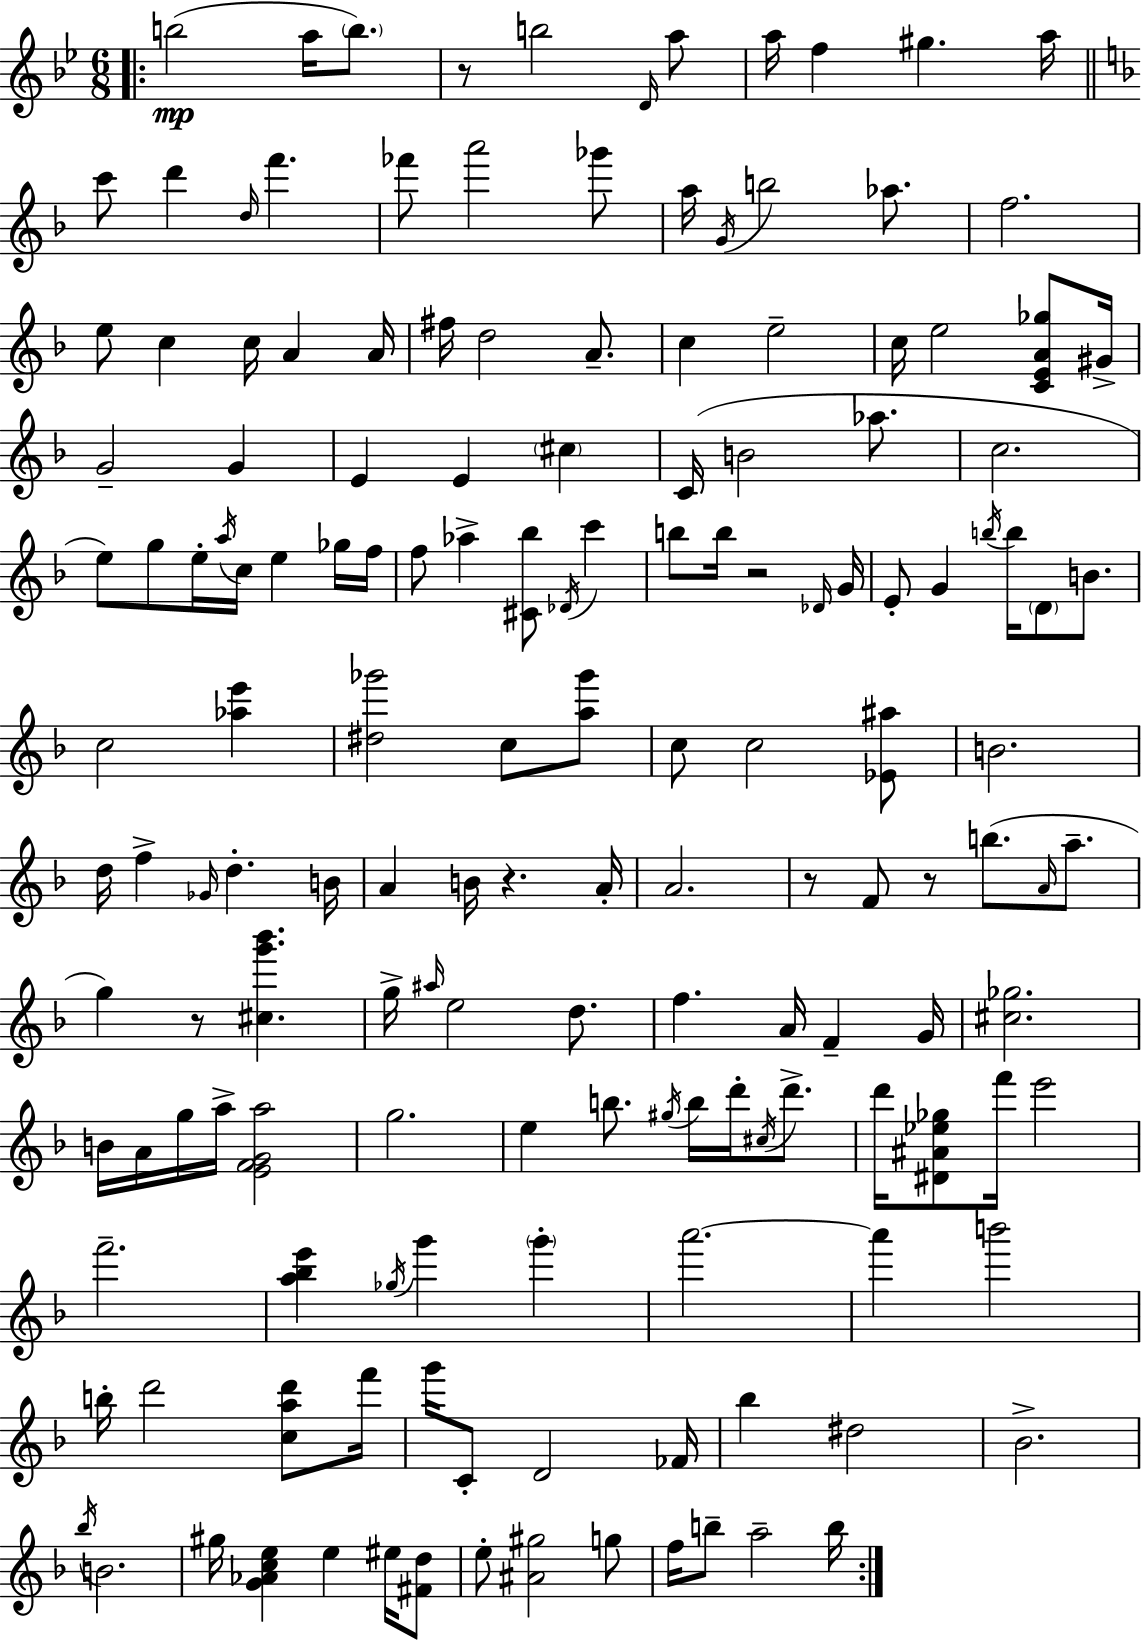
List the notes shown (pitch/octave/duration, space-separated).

B5/h A5/s B5/e. R/e B5/h {D4/s} A5/e A5/s F5/q G#5/q. A5/s C6/e D6/q {D5/s} F6/q. Fb6/e A6/h Gb6/e A5/s {G4/s} B5/h Ab5/e. F5/h. E5/e C5/q C5/s A4/q A4/s F#5/s D5/h A4/e. C5/q E5/h C5/s E5/h [C4,E4,A4,Gb5]/e G#4/s G4/h G4/q E4/q E4/q C#5/q C4/s B4/h Ab5/e. C5/h. E5/e G5/e E5/s {A5/s} C5/s E5/q Gb5/s F5/s F5/e Ab5/q [C#4,Bb5]/e {Db4/s} C6/q B5/e B5/s R/h {Db4/s} G4/s E4/e G4/q {B5/s} B5/s D4/e B4/e. C5/h [Ab5,E6]/q [D#5,Gb6]/h C5/e [A5,Gb6]/e C5/e C5/h [Eb4,A#5]/e B4/h. D5/s F5/q {Gb4/s} D5/q. B4/s A4/q B4/s R/q. A4/s A4/h. R/e F4/e R/e B5/e. {A4/s} A5/e. G5/q R/e [C#5,G6,Bb6]/q. G5/s {A#5/s} E5/h D5/e. F5/q. A4/s F4/q G4/s [C#5,Gb5]/h. B4/s A4/s G5/s A5/s [E4,F4,G4,A5]/h G5/h. E5/q B5/e. {G#5/s} B5/s D6/s {C#5/s} D6/e. D6/s [D#4,A#4,Eb5,Gb5]/e F6/s E6/h F6/h. [A5,Bb5,E6]/q {Gb5/s} G6/q G6/q A6/h. A6/q B6/h B5/s D6/h [C5,A5,D6]/e F6/s G6/s C4/e D4/h Fb4/s Bb5/q D#5/h Bb4/h. {Bb5/s} B4/h. G#5/s [G4,Ab4,C5,E5]/q E5/q E#5/s [F#4,D5]/e E5/e [A#4,G#5]/h G5/e F5/s B5/e A5/h B5/s